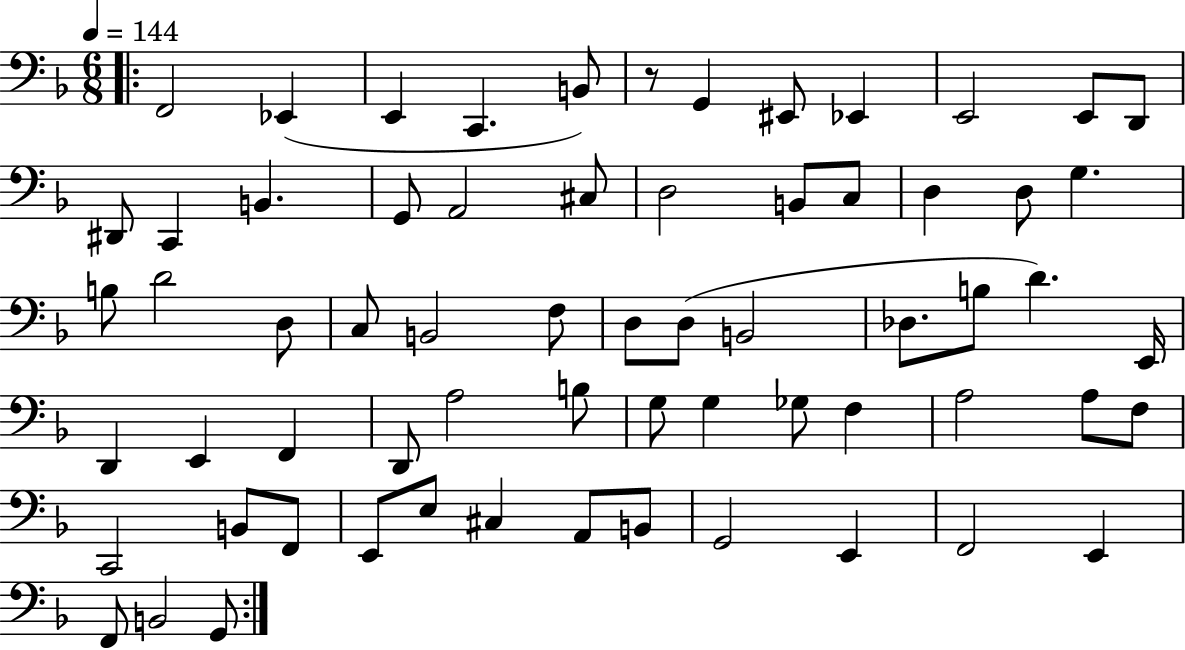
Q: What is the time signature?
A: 6/8